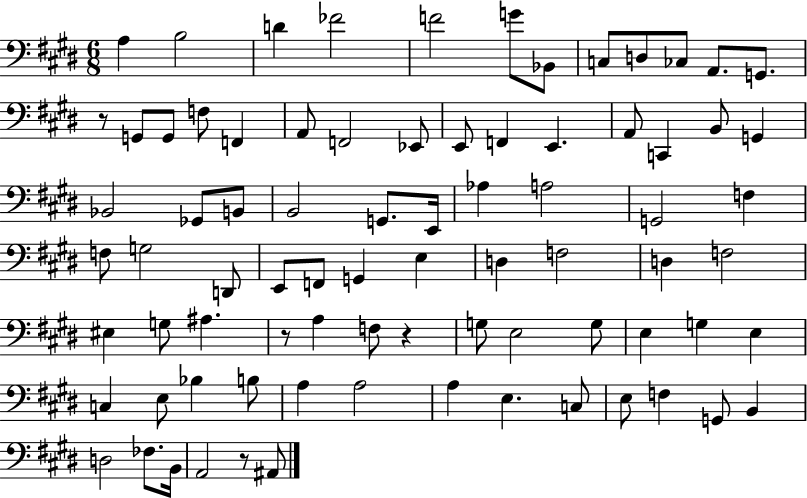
A3/q B3/h D4/q Fb4/h F4/h G4/e Bb2/e C3/e D3/e Cb3/e A2/e. G2/e. R/e G2/e G2/e F3/e F2/q A2/e F2/h Eb2/e E2/e F2/q E2/q. A2/e C2/q B2/e G2/q Bb2/h Gb2/e B2/e B2/h G2/e. E2/s Ab3/q A3/h G2/h F3/q F3/e G3/h D2/e E2/e F2/e G2/q E3/q D3/q F3/h D3/q F3/h E#3/q G3/e A#3/q. R/e A3/q F3/e R/q G3/e E3/h G3/e E3/q G3/q E3/q C3/q E3/e Bb3/q B3/e A3/q A3/h A3/q E3/q. C3/e E3/e F3/q G2/e B2/q D3/h Fb3/e. B2/s A2/h R/e A#2/e